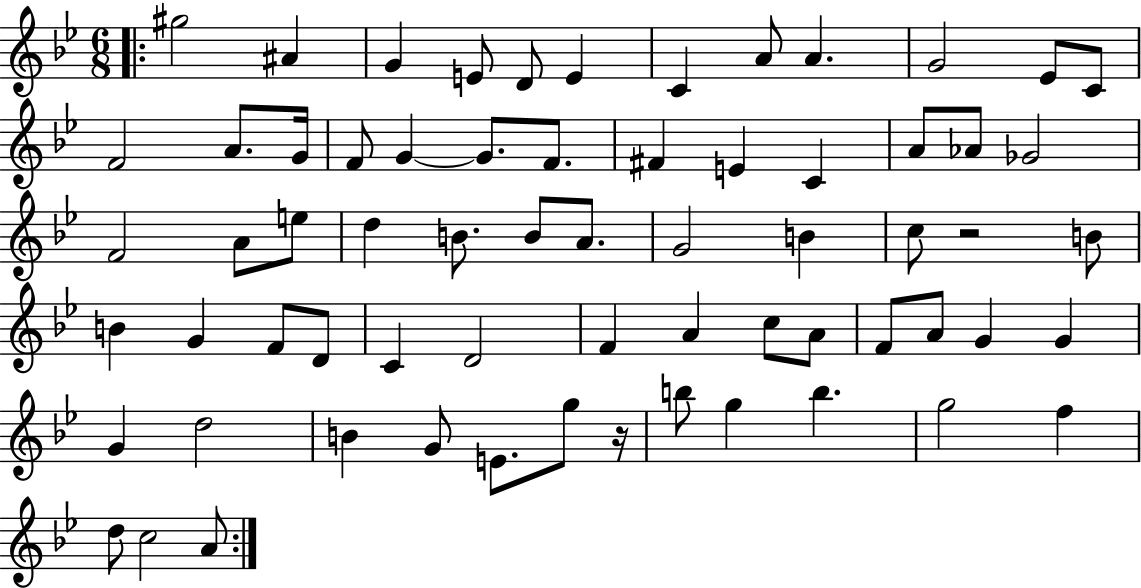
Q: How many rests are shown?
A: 2